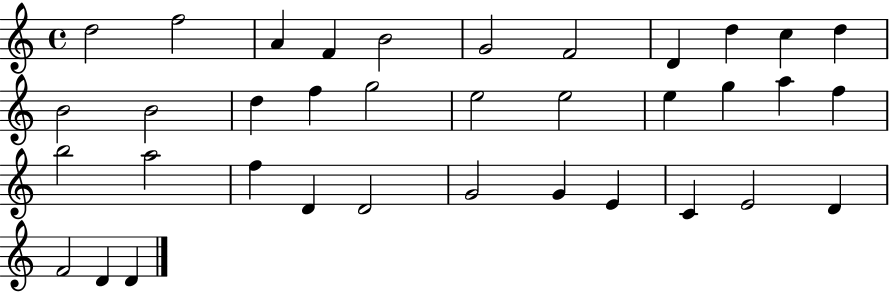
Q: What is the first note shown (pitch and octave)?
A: D5